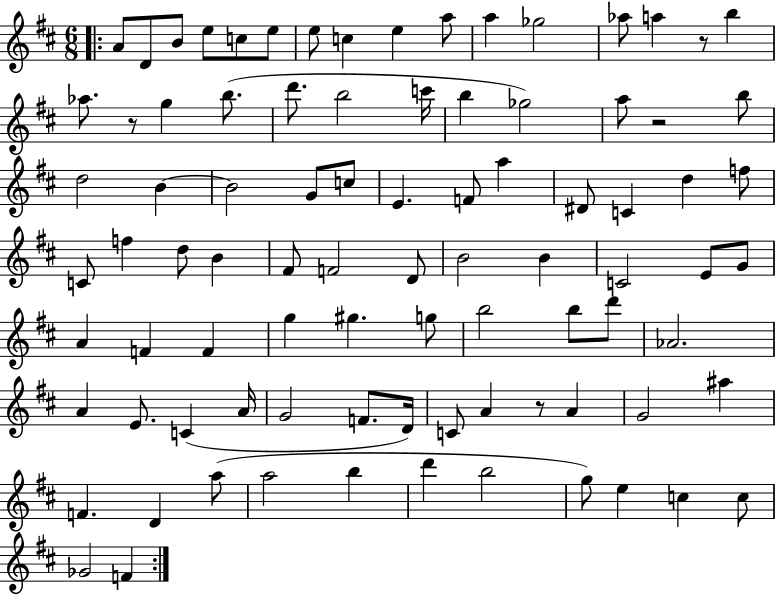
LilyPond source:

{
  \clef treble
  \numericTimeSignature
  \time 6/8
  \key d \major
  \repeat volta 2 { \bar ".|:" a'8 d'8 b'8 e''8 c''8 e''8 | e''8 c''4 e''4 a''8 | a''4 ges''2 | aes''8 a''4 r8 b''4 | \break aes''8. r8 g''4 b''8.( | d'''8. b''2 c'''16 | b''4 ges''2) | a''8 r2 b''8 | \break d''2 b'4~ | b'2 g'8 c''8 | e'4. f'8 a''4 | dis'8 c'4 d''4 f''8 | \break c'8 f''4 d''8 b'4 | fis'8 f'2 d'8 | b'2 b'4 | c'2 e'8 g'8 | \break a'4 f'4 f'4 | g''4 gis''4. g''8 | b''2 b''8 d'''8 | aes'2. | \break a'4 e'8. c'4( a'16 | g'2 f'8. d'16) | c'8 a'4 r8 a'4 | g'2 ais''4 | \break f'4. d'4 a''8( | a''2 b''4 | d'''4 b''2 | g''8) e''4 c''4 c''8 | \break ges'2 f'4 | }
}